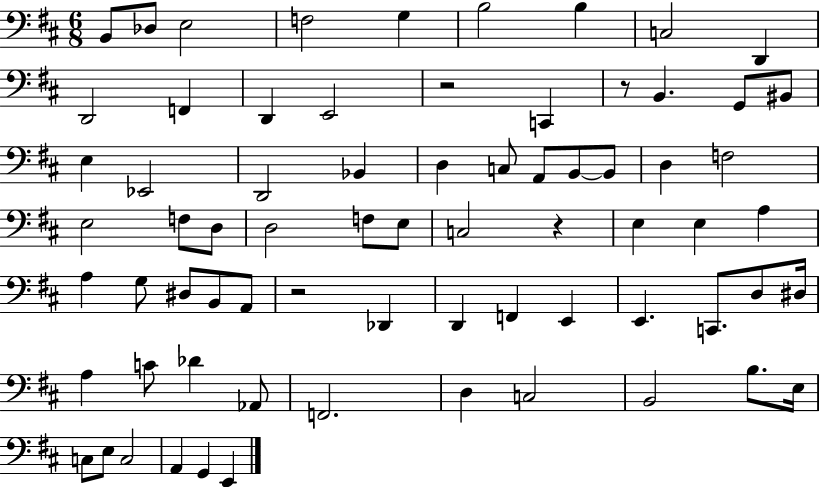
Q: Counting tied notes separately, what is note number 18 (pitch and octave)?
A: E3